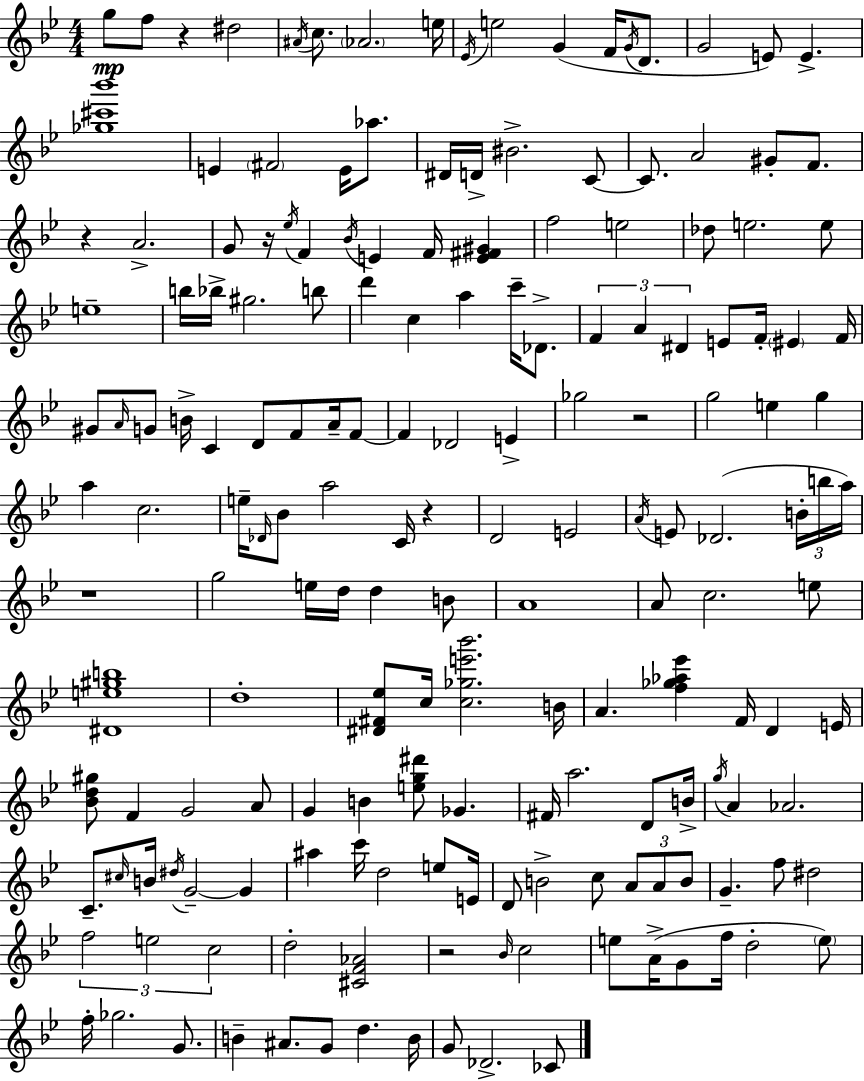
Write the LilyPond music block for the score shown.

{
  \clef treble
  \numericTimeSignature
  \time 4/4
  \key g \minor
  g''8\mp f''8 r4 dis''2 | \acciaccatura { ais'16 } c''8. \parenthesize aes'2. e''16 | \acciaccatura { ees'16 } e''2 g'4( f'16 \acciaccatura { g'16 } d'8. | g'2 e'8) e'4.-> | \break <ges'' cis''' bes'''>1 | e'4 \parenthesize fis'2 e'16 aes''8. | dis'16 d'16-> bis'2.-> c'8~ | c'8. a'2 gis'8-. f'8. | \break r4 a'2.-> | g'8 r16 \acciaccatura { ees''16 } f'4 \acciaccatura { bes'16 } e'4 f'16 <e' fis' gis'>4 | f''2 e''2 | des''8 e''2. e''8 | \break e''1-- | b''16 bes''16-> gis''2. b''8 | d'''4 c''4 a''4 c'''16-- des'8.-> | \tuplet 3/2 { f'4 a'4 dis'4 } e'8 f'16-. \parenthesize eis'4 f'16 | \break gis'8 \grace { a'16 } g'8 b'16-> c'4 d'8 f'8 a'16-- f'8~ | f'4 des'2 e'4-> | ges''2 r2 | g''2 e''4 g''4 | \break a''4 c''2. | e''16-- \grace { des'16 } bes'8 a''2 c'16 r4 | d'2 e'2 | \acciaccatura { a'16 } e'8 des'2.( \tuplet 3/2 { b'16-. b''16 a''16) } | \break r1 | g''2 e''16 d''16 d''4 b'8 | a'1 | a'8 c''2. e''8 | \break <dis' e'' gis'' b''>1 | d''1-. | <dis' fis' ees''>8 c''16 <c'' ges'' e''' bes'''>2. b'16 | a'4. <f'' ges'' aes'' ees'''>4 f'16 d'4 e'16 | \break <bes' d'' gis''>8 f'4 g'2 a'8 | g'4 b'4 <e'' g'' dis'''>8 ges'4. | fis'16 a''2. d'8 b'16-> | \acciaccatura { g''16 } a'4 aes'2. | \break c'8.-- \grace { cis''16 } b'16 \acciaccatura { dis''16 } g'2--~ g'4 | ais''4 c'''16 d''2 e''8 e'16 | d'8 b'2-> c''8 \tuplet 3/2 { a'8 a'8 b'8 } | g'4.-- f''8 dis''2 | \break \tuplet 3/2 { f''2 e''2 c''2 } | d''2-. <cis' f' aes'>2 | r2 \grace { bes'16 } c''2 | e''8 a'16->( g'8 f''16 d''2-. \parenthesize e''8) | \break f''16-. ges''2. g'8. | b'4-- ais'8. g'8 d''4. b'16 | g'8 des'2.-> ces'8 | \bar "|."
}